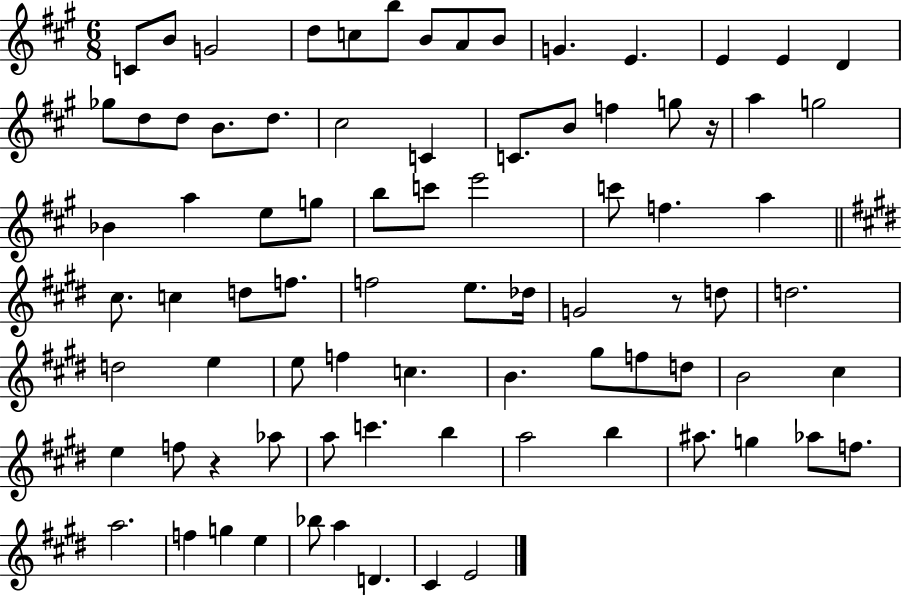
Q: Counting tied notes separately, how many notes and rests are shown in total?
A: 82